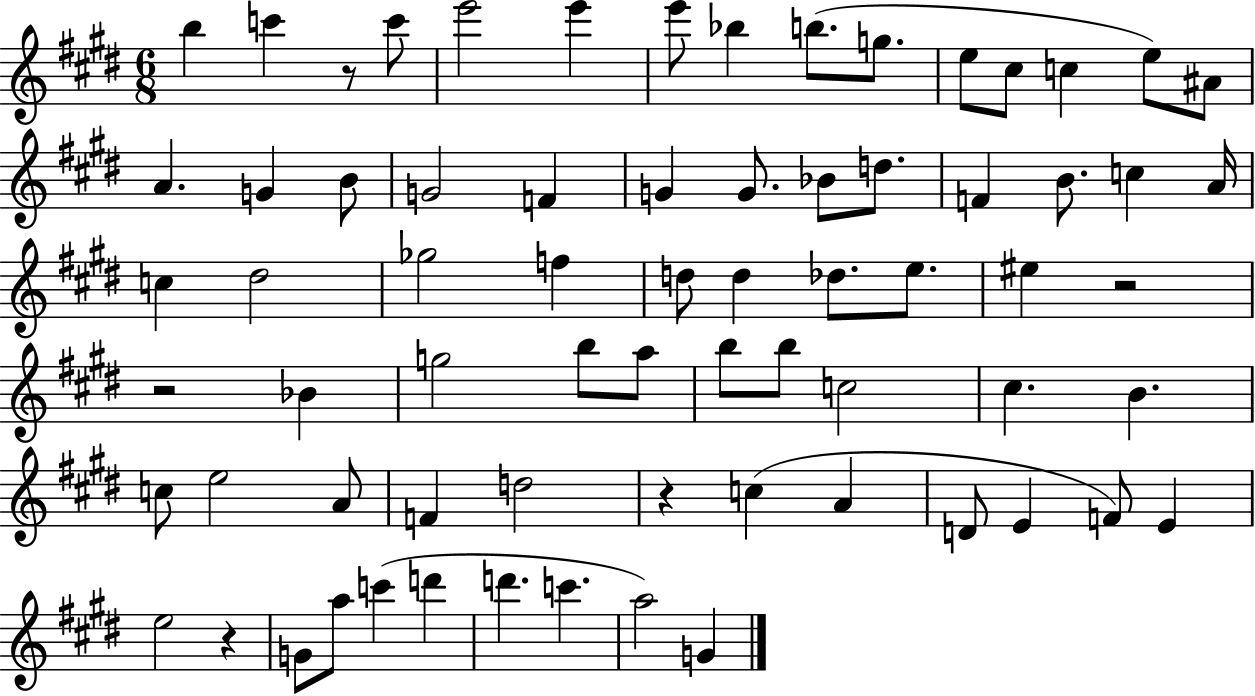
X:1
T:
M:6/8
L:1/8
K:E
b2 =c'2 z =c' | e'4 e'2 | e' _b2 (=b3/2 =g3/2 | e c =c2 e) ^A |
A3 =G2 B | =G4 =F2 | =G2 =G3/2 _B =d3/2 | =F2 B3/2 =c2 A/2 |
=c2 d4 | _g4 =f2 | =d =d2 _d3/2 e3/2 | ^e2 z4 |
z4 _B2 | =g4 b a | b b =c4 | c3 B3 |
=c e4 A | =F2 =d4 | z2 (=c2 A2 | =D E2 =F) E2 |
e4 z2 | =G a (=c'2 =d'2 | =d'3 =c'3 | a4) =G2 |]